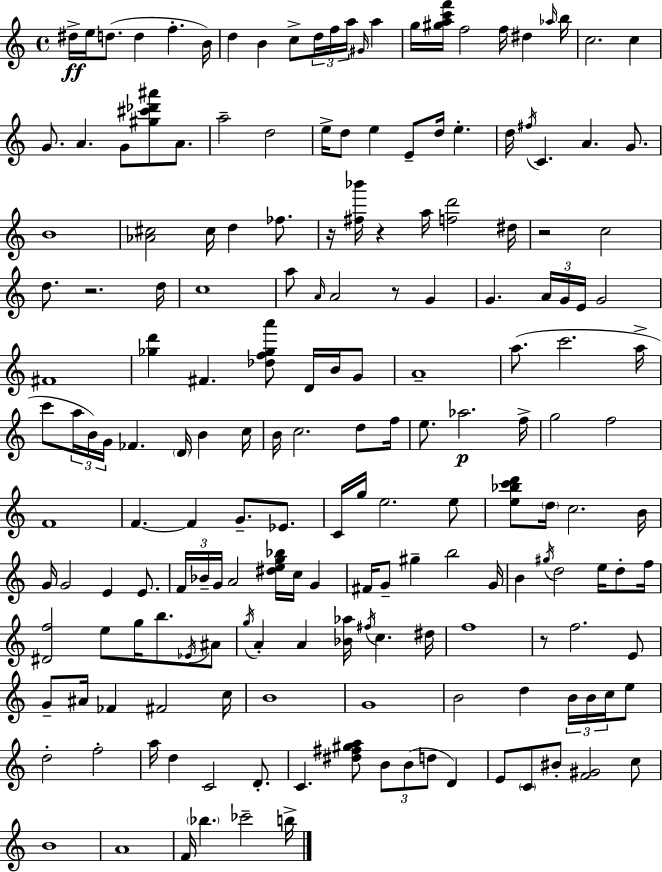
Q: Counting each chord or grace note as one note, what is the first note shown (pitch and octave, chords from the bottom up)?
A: D#5